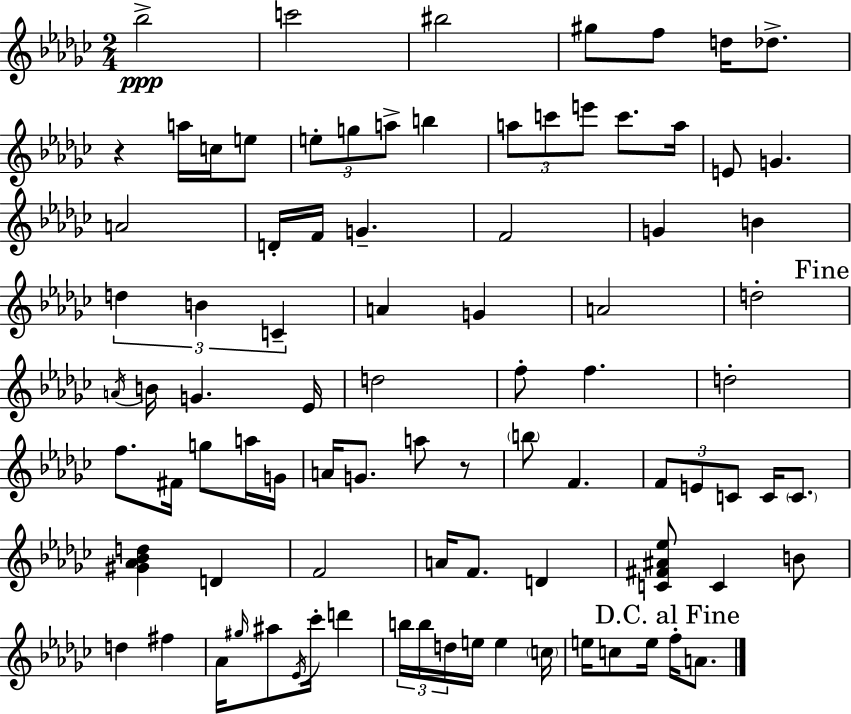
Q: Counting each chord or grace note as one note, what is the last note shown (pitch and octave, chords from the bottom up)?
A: A4